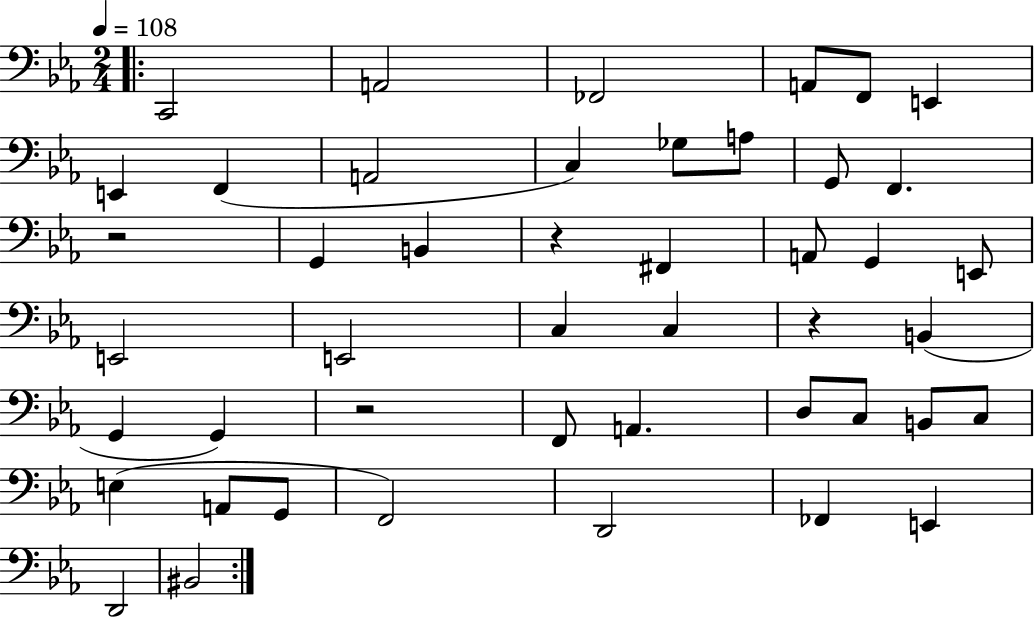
X:1
T:
M:2/4
L:1/8
Q:1/4=108
K:Eb clef=bass
|: C,,4 | =A,,4 | _F,,4 | =A,, F,, =E,,2 |
=E,,2 (F,,2 | =A,,4 | C,2) _G, =A, | G,, F,,3 |
z4 | G,,2 =B,,2 | z2 ^F,,2 | =A,, G,,2 =E,, |
=E,,4 | =E,,4 | C,2 C,2 | z2 (=B,,2 |
G,,2 G,,2) | z4 | F,, =A,,3 | D, C, =B,, C, |
(=E,2 =A,, G,, | F,,4) | D,,4 | _F,,2 =E,,2 |
D,,4 | ^B,,4 :|